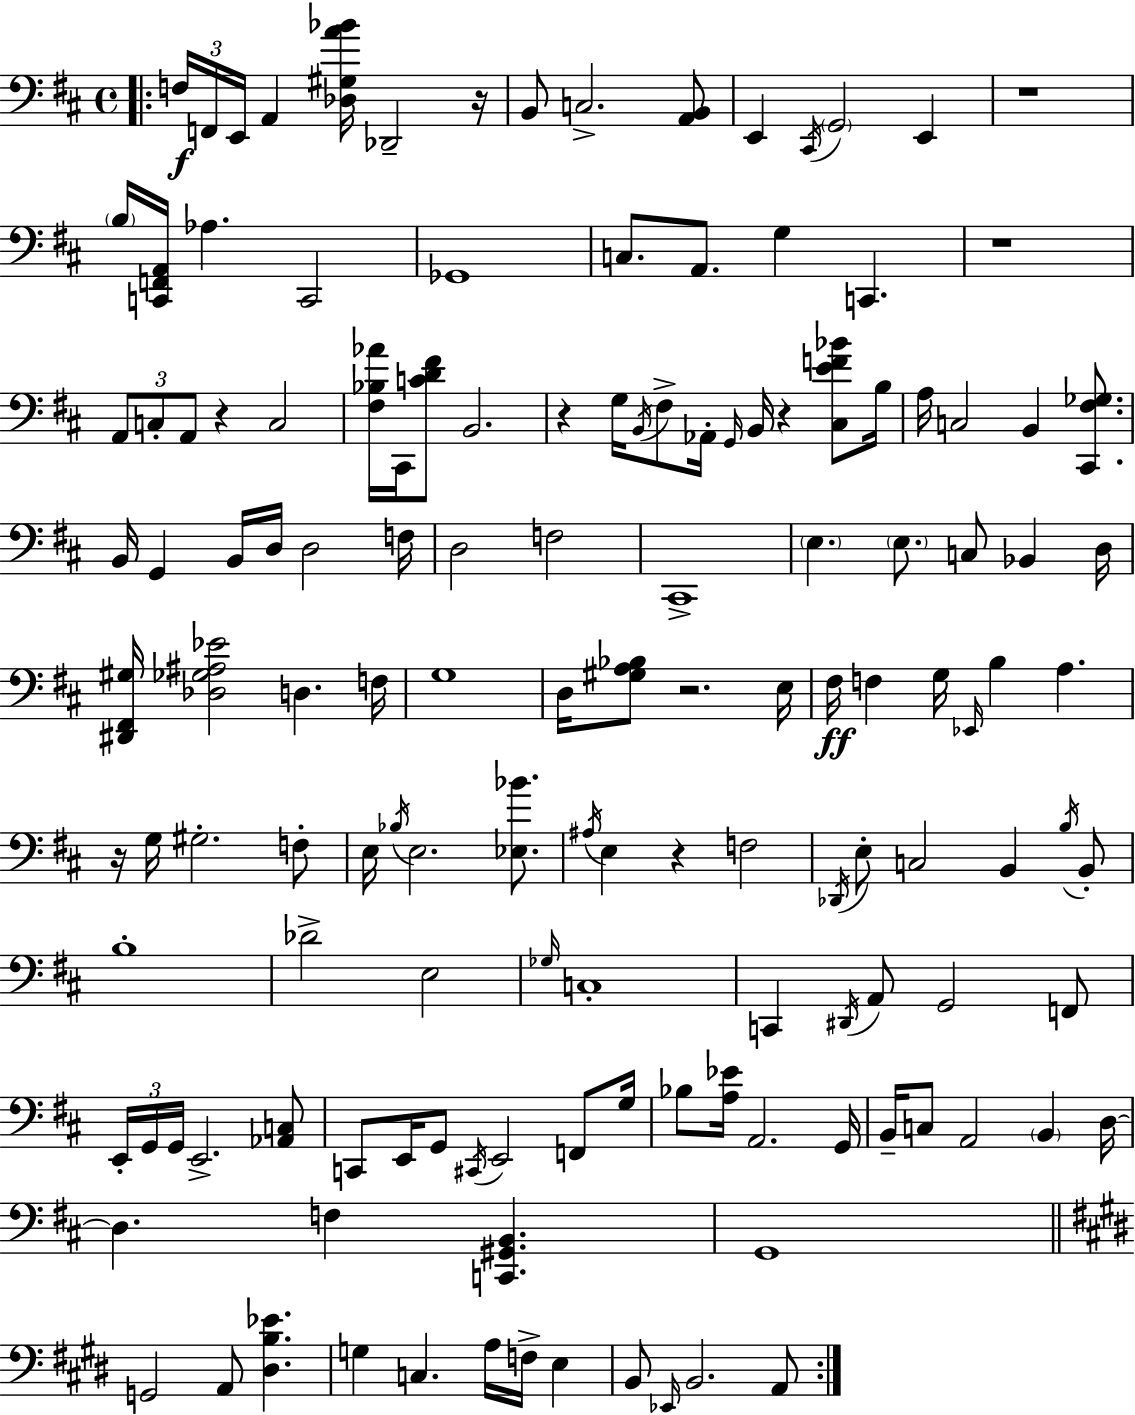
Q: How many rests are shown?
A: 9